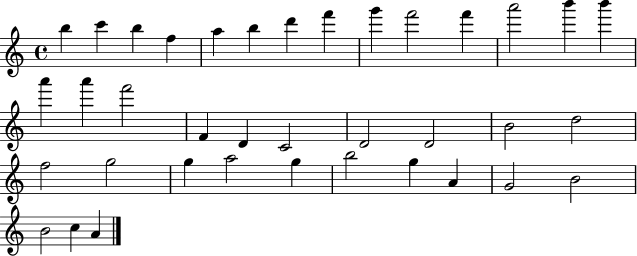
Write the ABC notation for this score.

X:1
T:
M:C
L:1/8
K:C
b2 c'2 b2 f2 | a2 b2 d'2 f'2 | g'2 f'4 f'2 | a'4 b'2 b'2 |
a'2 a'2 f'4 | F2 D2 C4 | D4 D4 | B4 d4 |
f4 g4 | g2 a4 g2 | b4 g2 A2 | G4 B4 |
B4 c2 A2 |]